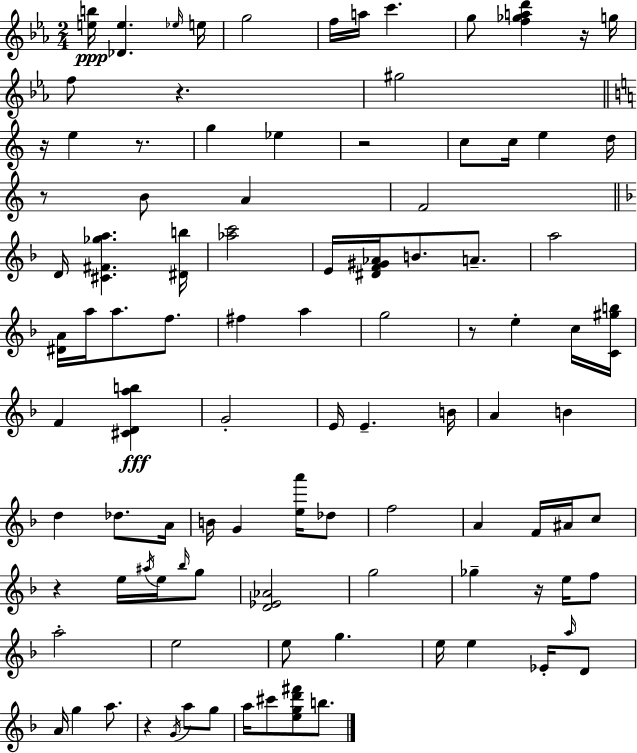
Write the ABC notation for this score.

X:1
T:
M:2/4
L:1/8
K:Eb
!ppp![=e=b]/2 [_D=e]3 {_e/2} =e/2 | g4 | f/2 =a/2 c'3 | g [f_g=ad']2 z/2 =g/2 |
f z3 | ^g4 ||
K:C
z/2 e2 z3/2 | g2 _e2 | z4 | c c/2 e2 d/2 |
z B A2 | F4 ||
K:Dm
D/2 [^C^F_ga]3 [^D=b]/2 | [_ac']4 | E/2 [^DF^G_A]/2 =B3/2 !tenuto!=A3/2 | a4 |
[^DA]/2 a/2 a3/2 f3/2 | ^f2 a2 | g4 | z .e2 c/2 [C^g=b]/2 |
F2 !fff![^CDa=b]2 | .G4 | E/2 !tenuto!E3 =B/2 | A2 =B2 |
d2 _d3/2 A/2 | =B/2 G2 [ea']/2 _d | f4 | A2 F/2 ^A/2 c |
z2 e/2 {/^a/2} e/2 {b/2} g | [D_E_A]4 | g4 | !tenuto!_g2 z/2 e/2 f |
.a4 | e4 | e g3 | e/2 e2 ._E/2 {a/2} D |
A/2 g2 a3/2 | z2 {/G/2} a g | a/2 ^c' [egd'^f'] =b3/2 |]